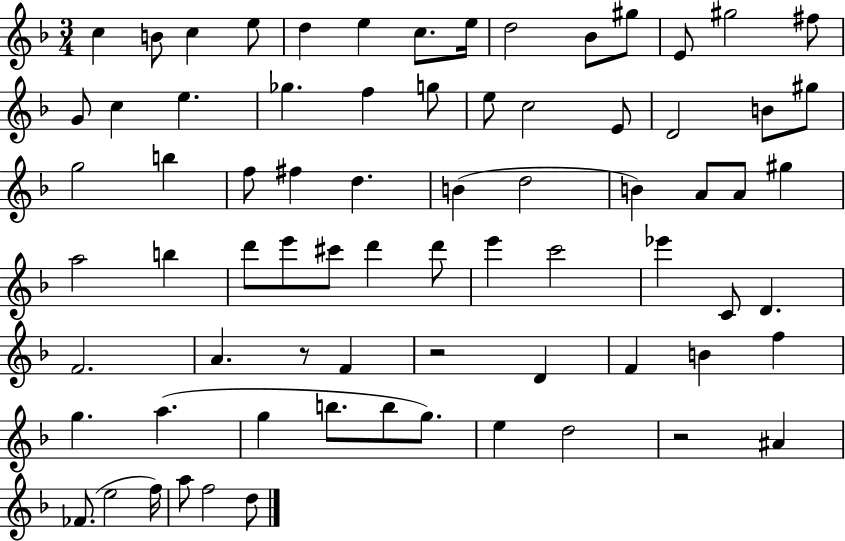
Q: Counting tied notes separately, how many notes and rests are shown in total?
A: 74